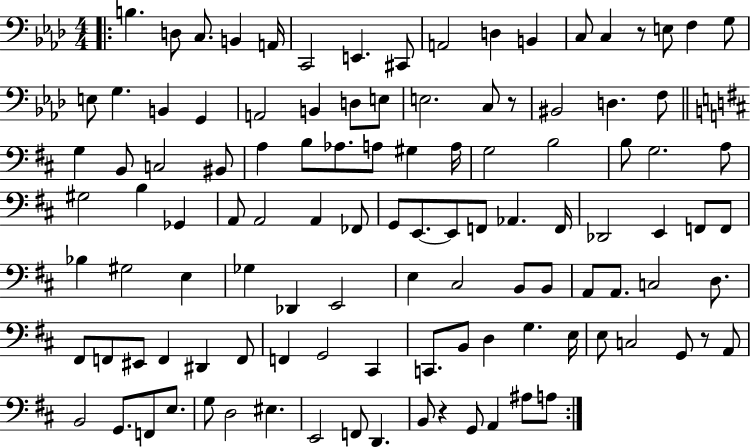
{
  \clef bass
  \numericTimeSignature
  \time 4/4
  \key aes \major
  \repeat volta 2 { \bar ".|:" b4. d8 c8. b,4 a,16 | c,2 e,4. cis,8 | a,2 d4 b,4 | c8 c4 r8 e8 f4 g8 | \break e8 g4. b,4 g,4 | a,2 b,4 d8 e8 | e2. c8 r8 | bis,2 d4. f8 | \break \bar "||" \break \key b \minor g4 b,8 c2 bis,8 | a4 b8 aes8. a8 gis4 a16 | g2 b2 | b8 g2. a8 | \break gis2 b4 ges,4 | a,8 a,2 a,4 fes,8 | g,8 e,8.~ e,8 f,8 aes,4. f,16 | des,2 e,4 f,8 f,8 | \break bes4 gis2 e4 | ges4 des,4 e,2 | e4 cis2 b,8 b,8 | a,8 a,8. c2 d8. | \break fis,8 f,8 eis,8 f,4 dis,4 f,8 | f,4 g,2 cis,4 | c,8. b,8 d4 g4. e16 | e8 c2 g,8 r8 a,8 | \break b,2 g,8. f,8 e8. | g8 d2 eis4. | e,2 f,8 d,4. | b,8 r4 g,8 a,4 ais8 a8 | \break }
}